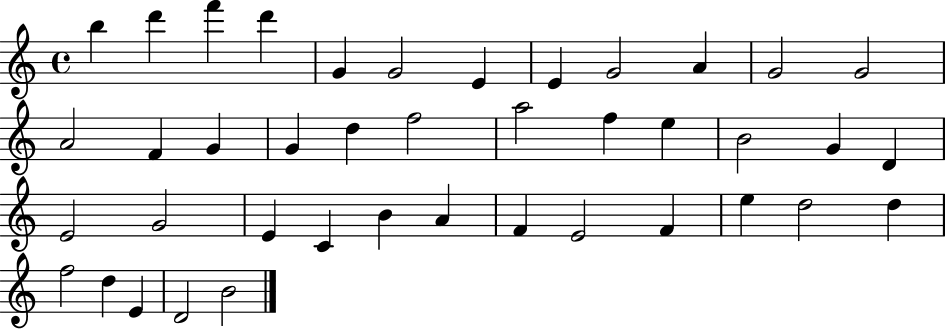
X:1
T:
M:C
L:1/8
K:C
b2 d'2 f'2 d'2 | G2 G4 E2 | E2 G4 A2 | G4 G4 |
A4 F2 G2 | G2 d2 f4 | a4 f2 e2 | B4 G2 D2 |
E4 G4 | E2 C2 B2 A2 | F2 E4 F2 | e2 d4 d2 |
f4 d2 E2 | D4 B4 |]